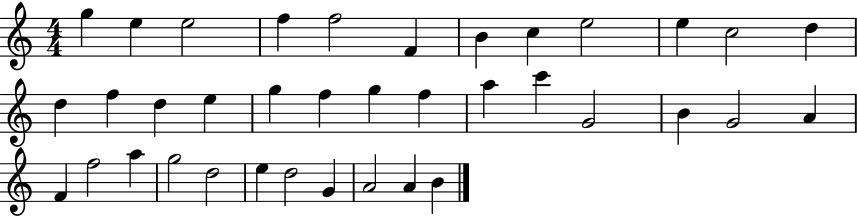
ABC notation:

X:1
T:
M:4/4
L:1/8
K:C
g2 e2 e4 | f2 f4 F2 | B2 c2 e4 | e2 c4 d2 |
d2 f2 d2 e2 | g2 f2 g2 f2 | a2 c'2 G4 | B2 G4 A2 |
F2 f4 a2 | g4 d4 | e2 d4 G2 | A4 A2 B2 |]